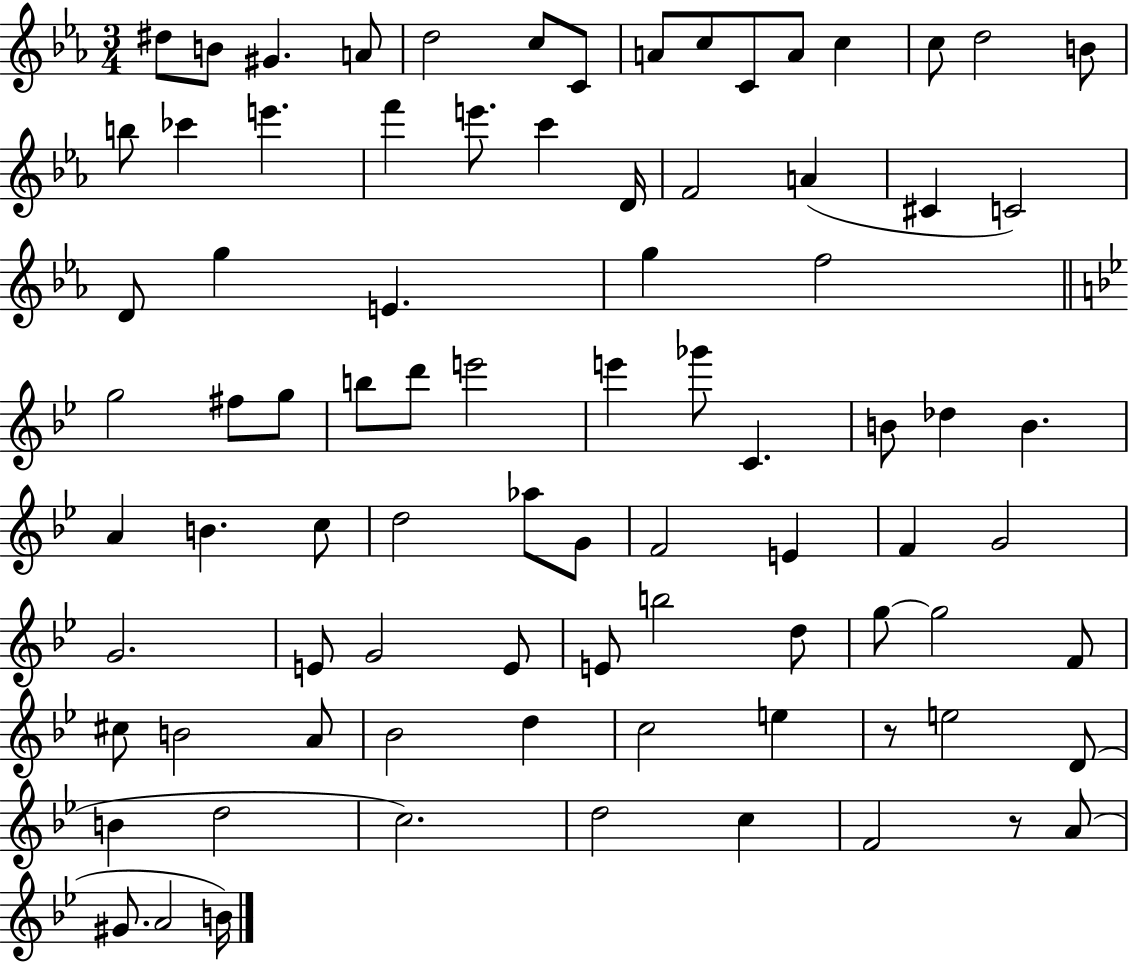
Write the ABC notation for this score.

X:1
T:
M:3/4
L:1/8
K:Eb
^d =B ^G3 =A | d4 c C | =A c C =A c2 | c d4 =B |
=b _c'2 =e'3 | f'2 =e'3/2 c'2 D/2 | F4 (=A2 | ^C2 =C4) |
D g2 =E3 | g2 f4 ||
K:Bb
g4 ^f g | =b d' =e'4 | =e'2 _g' C3 | =B _d2 =B3 |
A2 =B3 c | d4 _a G | F4 =E2 | F2 G4 |
G6 | =E G4 =E | =E =b4 d | g- g4 F |
^c =B4 A | B4 d2 | c4 =e2 | z =e4 (D |
=B2 d4 | c6) | d4 c2 | F4 z (A |
^G3/2 A4 =B/2) |]